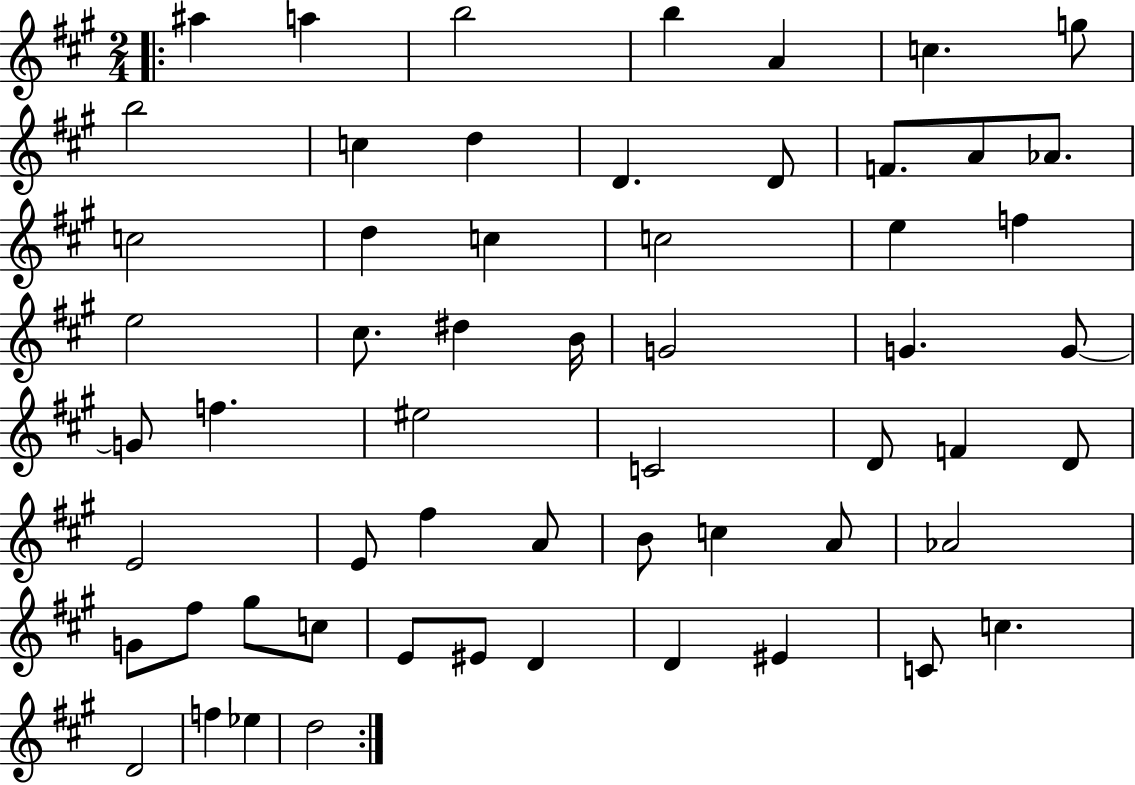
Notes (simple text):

A#5/q A5/q B5/h B5/q A4/q C5/q. G5/e B5/h C5/q D5/q D4/q. D4/e F4/e. A4/e Ab4/e. C5/h D5/q C5/q C5/h E5/q F5/q E5/h C#5/e. D#5/q B4/s G4/h G4/q. G4/e G4/e F5/q. E#5/h C4/h D4/e F4/q D4/e E4/h E4/e F#5/q A4/e B4/e C5/q A4/e Ab4/h G4/e F#5/e G#5/e C5/e E4/e E#4/e D4/q D4/q E#4/q C4/e C5/q. D4/h F5/q Eb5/q D5/h